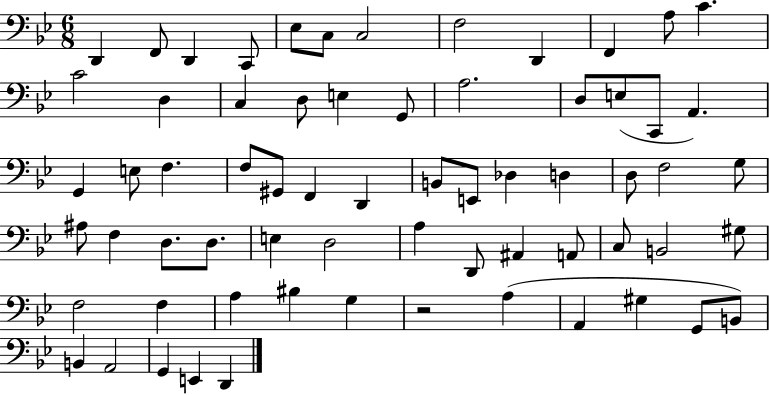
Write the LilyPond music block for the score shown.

{
  \clef bass
  \numericTimeSignature
  \time 6/8
  \key bes \major
  d,4 f,8 d,4 c,8 | ees8 c8 c2 | f2 d,4 | f,4 a8 c'4. | \break c'2 d4 | c4 d8 e4 g,8 | a2. | d8 e8( c,8 a,4.) | \break g,4 e8 f4. | f8 gis,8 f,4 d,4 | b,8 e,8 des4 d4 | d8 f2 g8 | \break ais8 f4 d8. d8. | e4 d2 | a4 d,8 ais,4 a,8 | c8 b,2 gis8 | \break f2 f4 | a4 bis4 g4 | r2 a4( | a,4 gis4 g,8 b,8) | \break b,4 a,2 | g,4 e,4 d,4 | \bar "|."
}